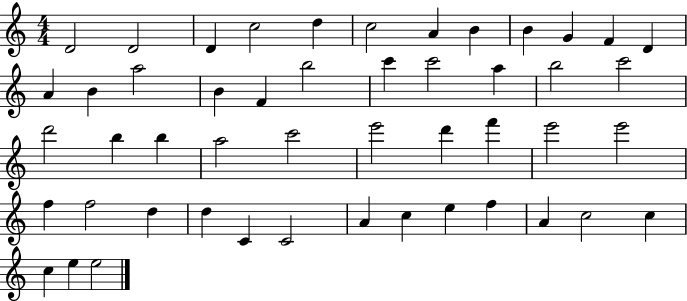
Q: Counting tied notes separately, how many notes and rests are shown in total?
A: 49